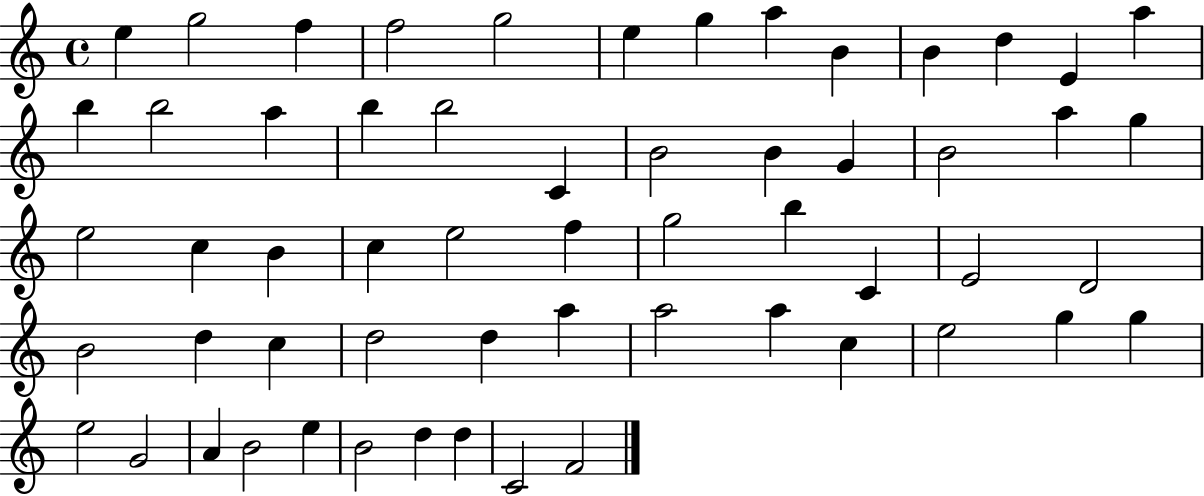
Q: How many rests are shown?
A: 0